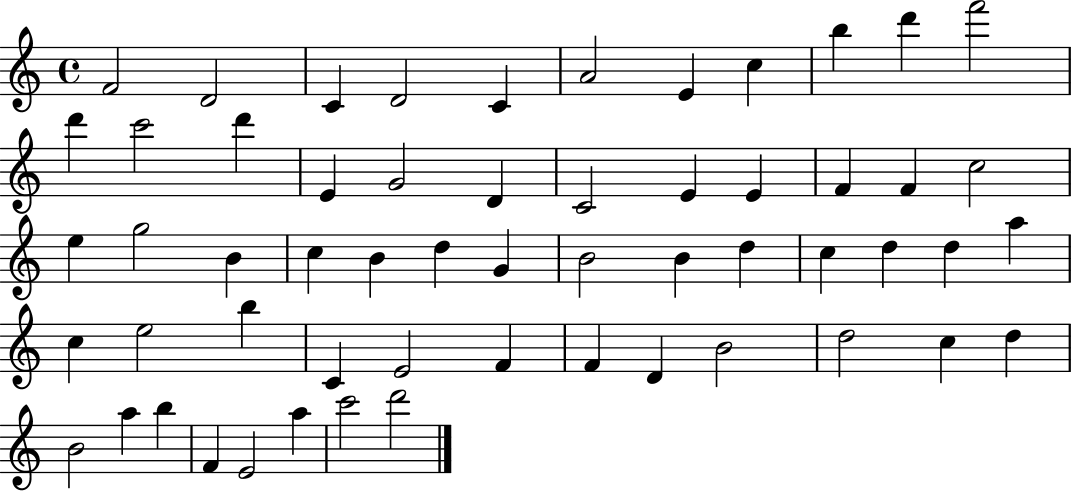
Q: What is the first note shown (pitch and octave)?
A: F4